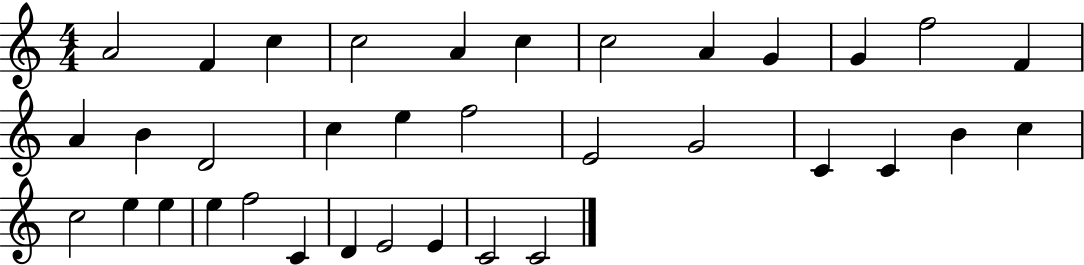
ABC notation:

X:1
T:
M:4/4
L:1/8
K:C
A4 F2 c2 | c4 A2 c2 | c4 A2 G2 | G2 f4 F2 |
A2 B2 D4 | c2 e2 f4 | E4 G4 | C2 C2 B2 c2 |
c4 e2 e2 | e2 f4 C2 | D2 E4 E2 | C4 C4 |]